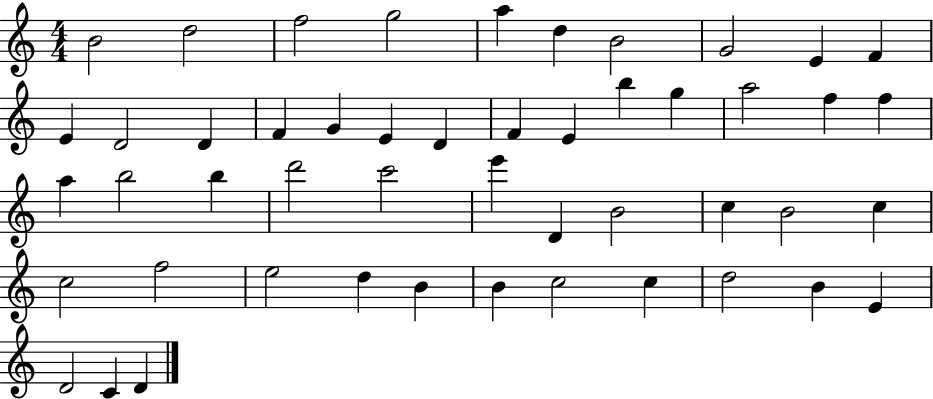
B4/h D5/h F5/h G5/h A5/q D5/q B4/h G4/h E4/q F4/q E4/q D4/h D4/q F4/q G4/q E4/q D4/q F4/q E4/q B5/q G5/q A5/h F5/q F5/q A5/q B5/h B5/q D6/h C6/h E6/q D4/q B4/h C5/q B4/h C5/q C5/h F5/h E5/h D5/q B4/q B4/q C5/h C5/q D5/h B4/q E4/q D4/h C4/q D4/q